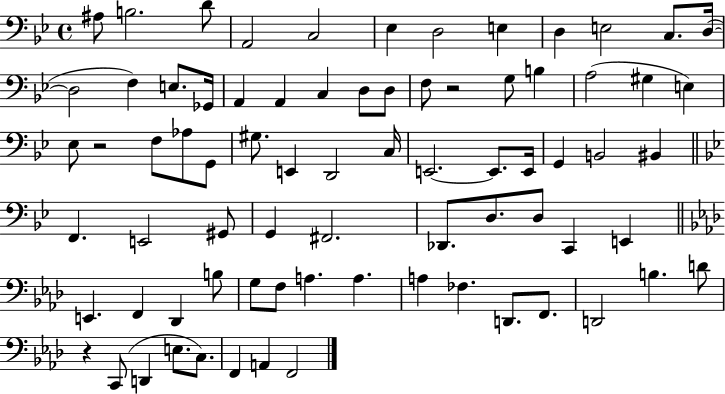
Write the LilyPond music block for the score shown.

{
  \clef bass
  \time 4/4
  \defaultTimeSignature
  \key bes \major
  ais8 b2. d'8 | a,2 c2 | ees4 d2 e4 | d4 e2 c8. d16~( | \break d2 f4) e8. ges,16 | a,4 a,4 c4 d8 d8 | f8 r2 g8 b4 | a2( gis4 e4) | \break ees8 r2 f8 aes8 g,8 | gis8. e,4 d,2 c16 | e,2.~ e,8. e,16 | g,4 b,2 bis,4 | \break \bar "||" \break \key g \minor f,4. e,2 gis,8 | g,4 fis,2. | des,8. d8. d8 c,4 e,4 | \bar "||" \break \key f \minor e,4. f,4 des,4 b8 | g8 f8 a4. a4. | a4 fes4. d,8. f,8. | d,2 b4. d'8 | \break r4 c,8( d,4 e8. c8.) | f,4 a,4 f,2 | \bar "|."
}